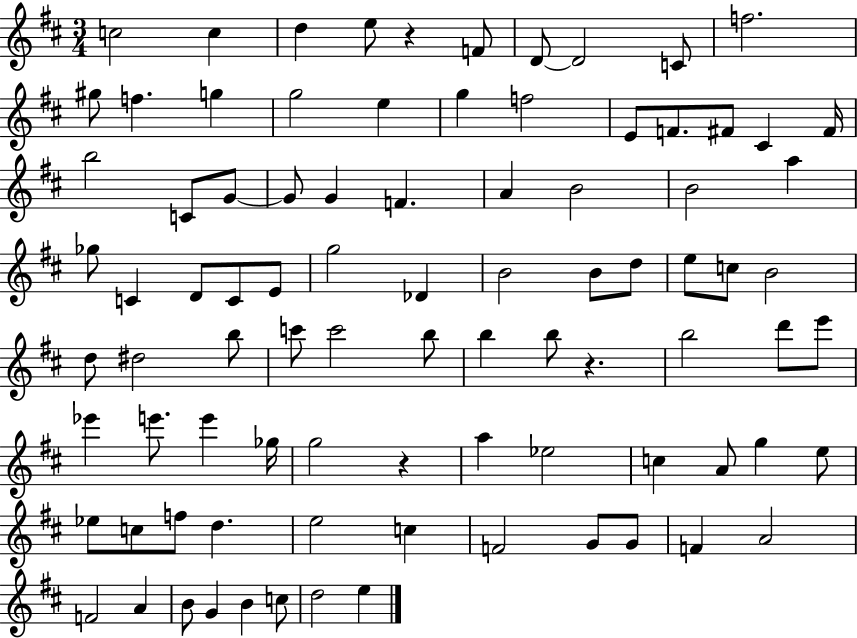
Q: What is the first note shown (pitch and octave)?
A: C5